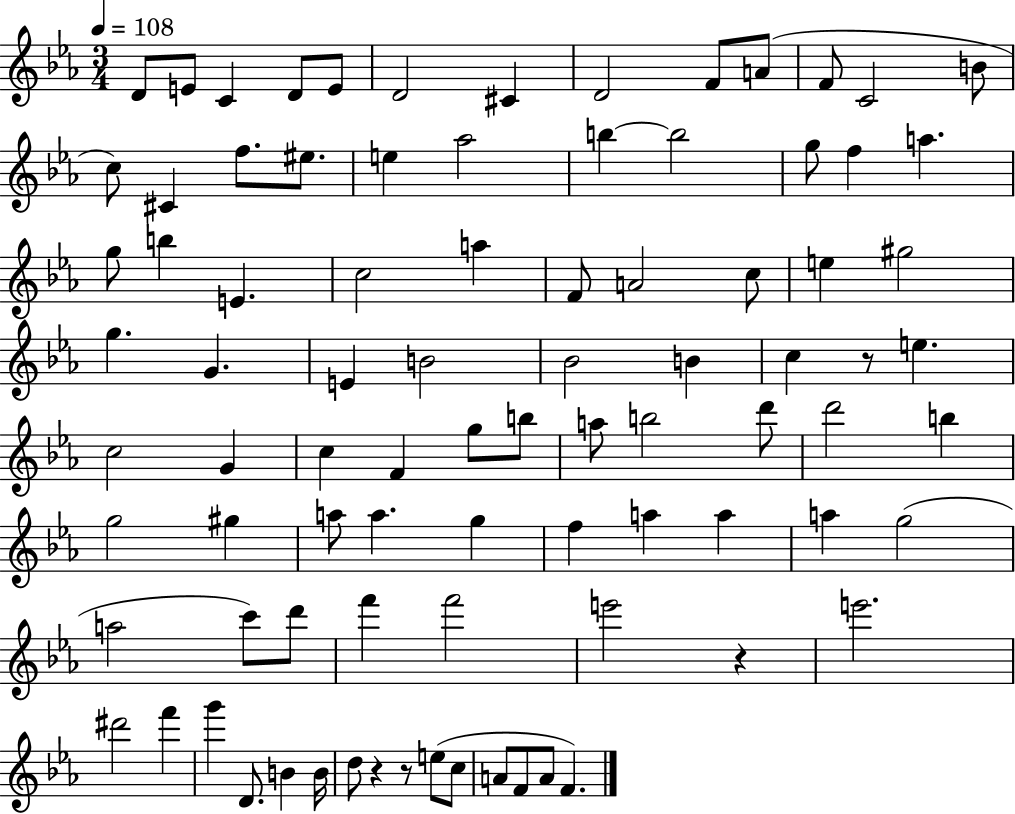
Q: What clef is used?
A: treble